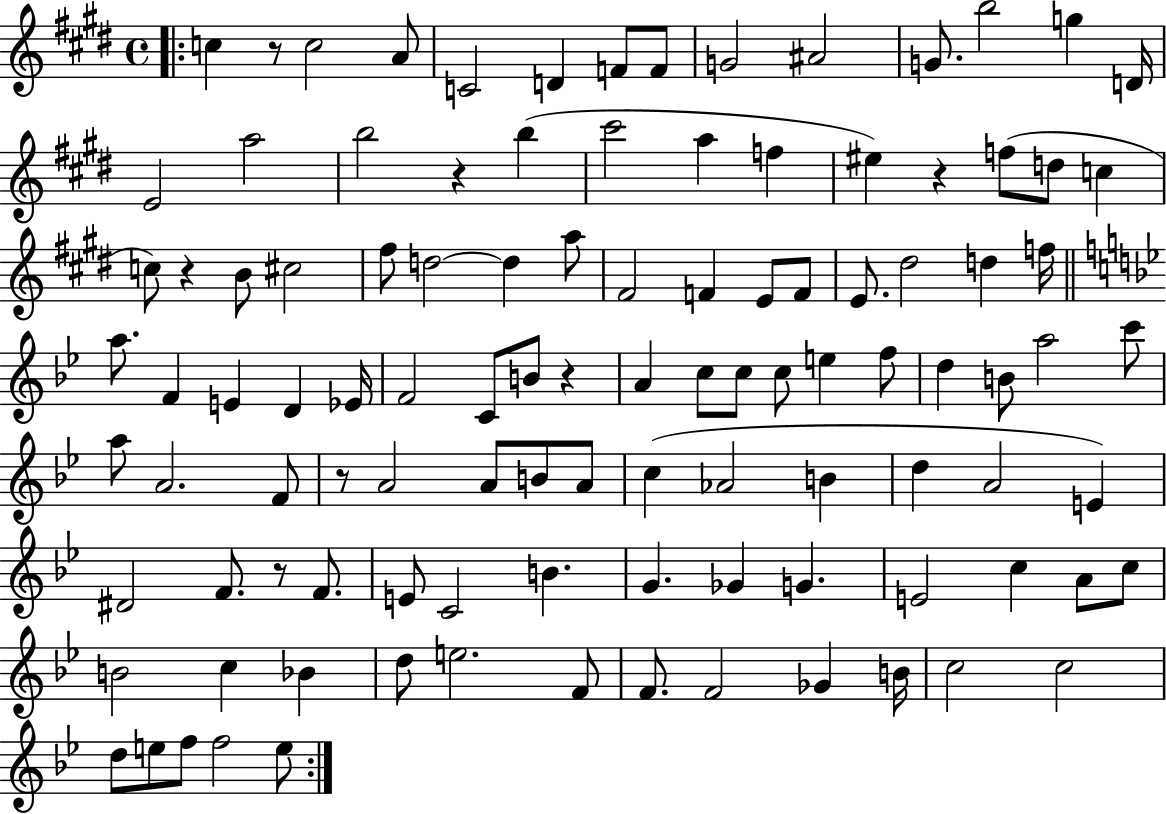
{
  \clef treble
  \time 4/4
  \defaultTimeSignature
  \key e \major
  \repeat volta 2 { \bar ".|:" c''4 r8 c''2 a'8 | c'2 d'4 f'8 f'8 | g'2 ais'2 | g'8. b''2 g''4 d'16 | \break e'2 a''2 | b''2 r4 b''4( | cis'''2 a''4 f''4 | eis''4) r4 f''8( d''8 c''4 | \break c''8) r4 b'8 cis''2 | fis''8 d''2~ d''4 a''8 | fis'2 f'4 e'8 f'8 | e'8. dis''2 d''4 f''16 | \break \bar "||" \break \key bes \major a''8. f'4 e'4 d'4 ees'16 | f'2 c'8 b'8 r4 | a'4 c''8 c''8 c''8 e''4 f''8 | d''4 b'8 a''2 c'''8 | \break a''8 a'2. f'8 | r8 a'2 a'8 b'8 a'8 | c''4( aes'2 b'4 | d''4 a'2 e'4) | \break dis'2 f'8. r8 f'8. | e'8 c'2 b'4. | g'4. ges'4 g'4. | e'2 c''4 a'8 c''8 | \break b'2 c''4 bes'4 | d''8 e''2. f'8 | f'8. f'2 ges'4 b'16 | c''2 c''2 | \break d''8 e''8 f''8 f''2 e''8 | }
}